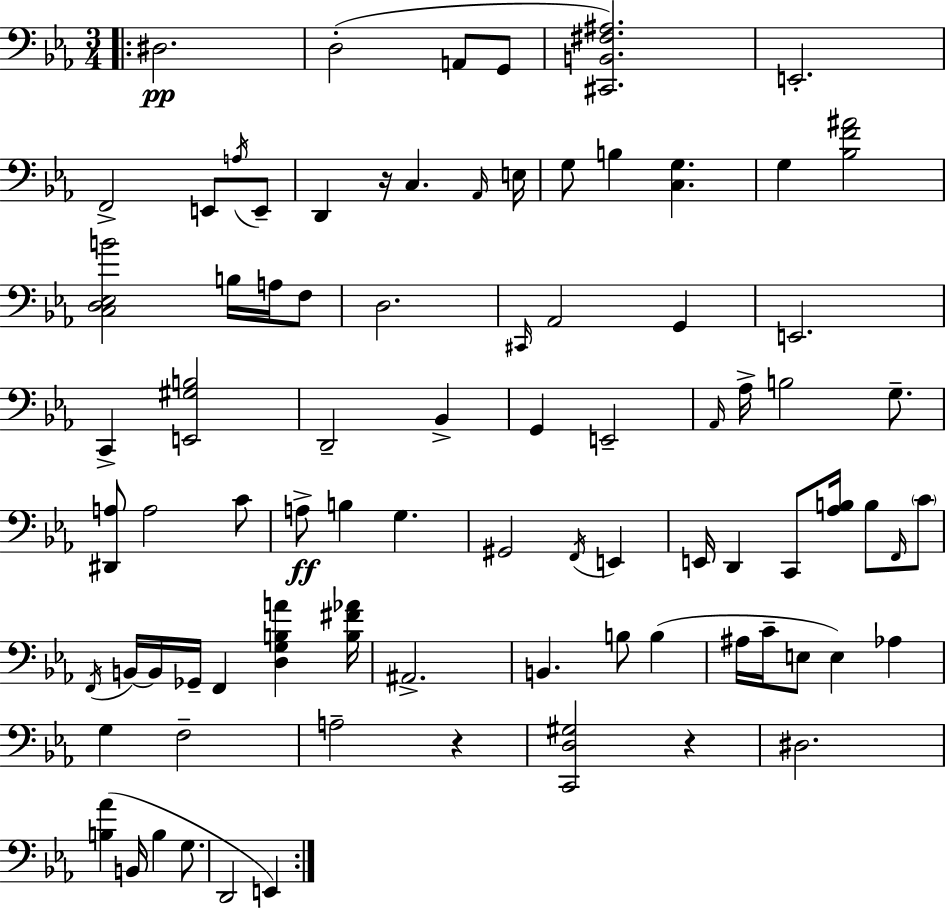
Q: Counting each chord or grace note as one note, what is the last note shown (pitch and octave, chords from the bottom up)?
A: E2